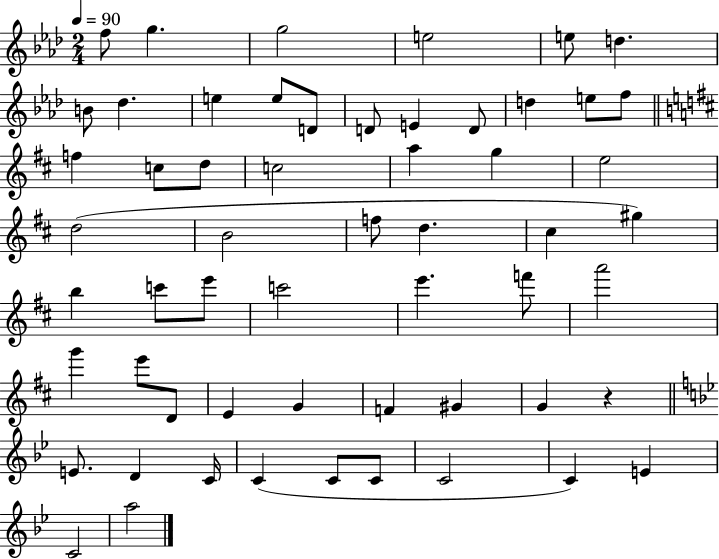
F5/e G5/q. G5/h E5/h E5/e D5/q. B4/e Db5/q. E5/q E5/e D4/e D4/e E4/q D4/e D5/q E5/e F5/e F5/q C5/e D5/e C5/h A5/q G5/q E5/h D5/h B4/h F5/e D5/q. C#5/q G#5/q B5/q C6/e E6/e C6/h E6/q. F6/e A6/h G6/q E6/e D4/e E4/q G4/q F4/q G#4/q G4/q R/q E4/e. D4/q C4/s C4/q C4/e C4/e C4/h C4/q E4/q C4/h A5/h